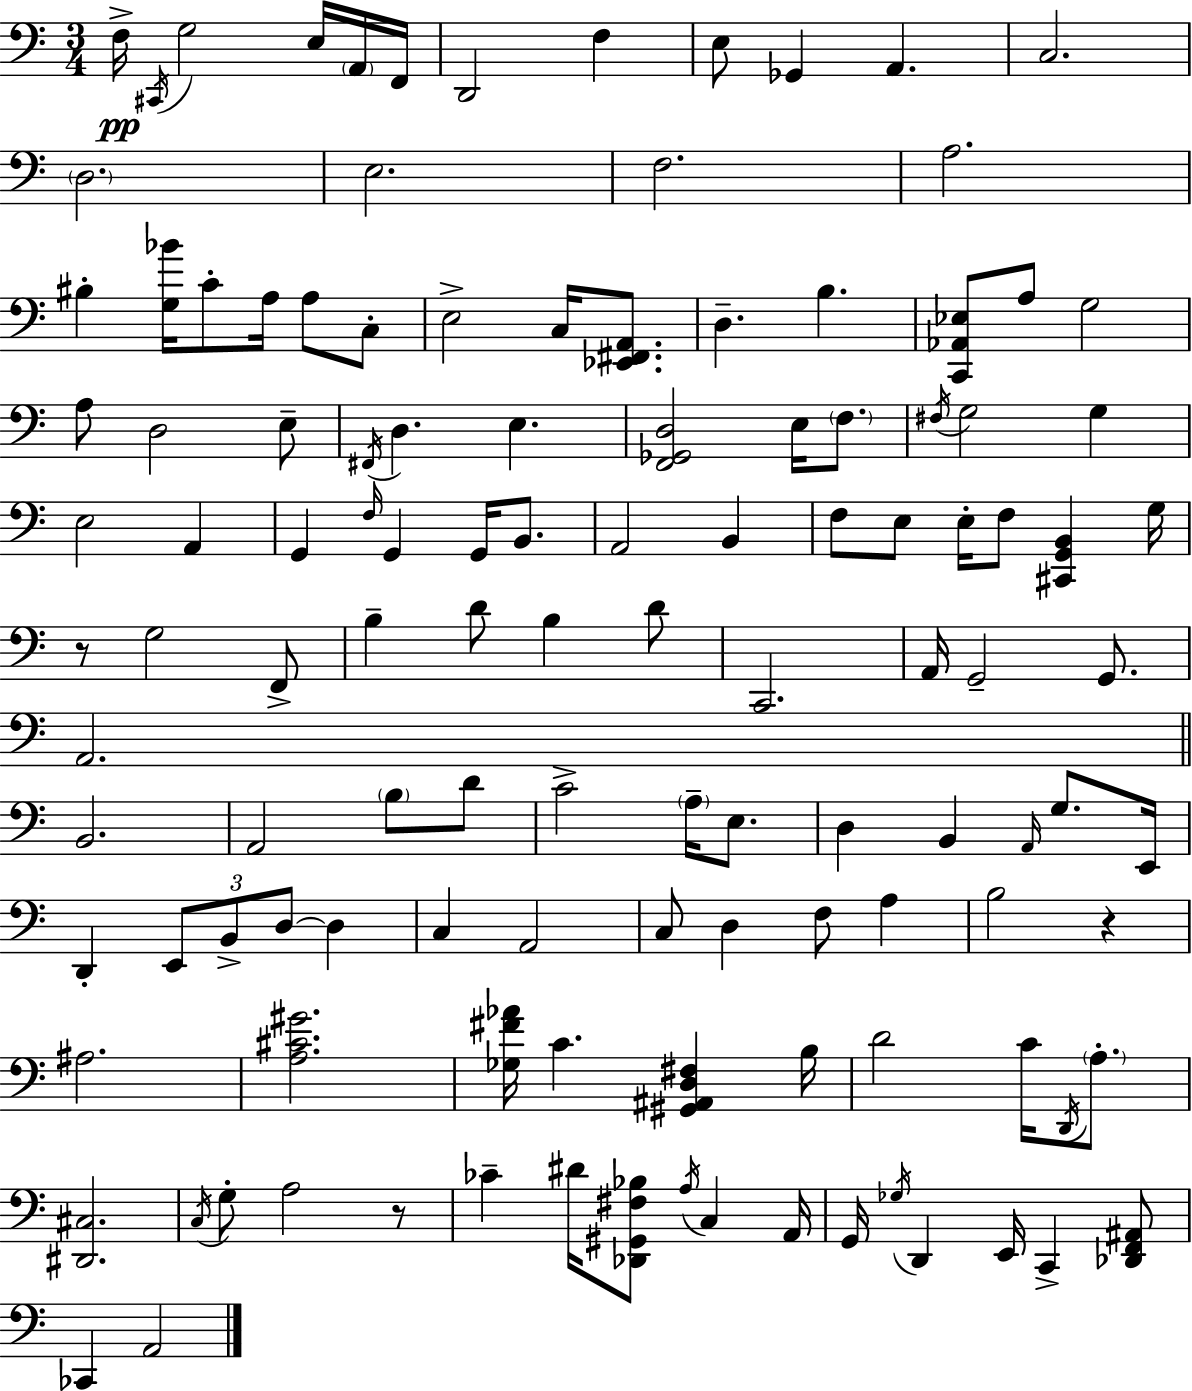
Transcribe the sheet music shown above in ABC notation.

X:1
T:
M:3/4
L:1/8
K:Am clef=bass
!pp!!accent!F,/2 {/^C,,/2} G,4 E,/2 A,,/2 F,,/2 | D,,4 F,2 | E, _G,,2 A,,3 | C,6 |
D,6 | E,6 | F,6 | A,6 |
.^B,2 [G,_B]/2 .C A,/2 A, .C, | !accent!E,4 C,/2 [_E,,^F,,A,,]3/2 | !tenuto!D,3 B,3 | [C,,_A,,_E,] =A, G,4 |
A, D,4 !tenuto!E, | {/^F,,/2} D,3 E,3 | [F,,_G,,D,]4 E,/2 F,3/2 | {/^F,/2} G,4 G,2 |
E,4 A,,2 | G,,2 {F,/2} G,,2 G,,/2 B,,3/2 | A,,4 B,,2 | F, E, .E,/2 F, [^C,,G,,B,,]2 G,/2 |
z G,4 !accent!F,, | !tenuto!B,2 D B,2 D | C,,6 | A,,/2 !tenuto!G,,4 G,,3/2 |
A,,6 ||
K:C clef=bass
B,,6 | A,,4 B, D | !accent!C4 !tenuto!A,/2 E,3/2 | D,2 B,,2 {A,,/2} G,3/2 E,,/2 |
.D,,2 (3E,, !accent!B,, D,- D,2 | C,2 A,,4 | C, D,2 F, A,2 | B,4 z2 |
^A,6 | [A,^C^G]6 | [_G,^F_A]/2 C3 [^G,,^A,,D,^F,]2 B,/2 | D4 C/2 {/D,,/2} .A,3/2 |
[^D,,^C,]6 | {/C,/2} .G, A,4 z | !tenuto!_C2 ^D/2 [_D,,^G,,^F,_B,] {/A,/2} =C,2 A,,/2 | G,,/2 {/_G,/2} D,,2 E,,/2 !accent!C,,2 [_D,,F,,^A,,] |
_C,,2 A,,4 |]